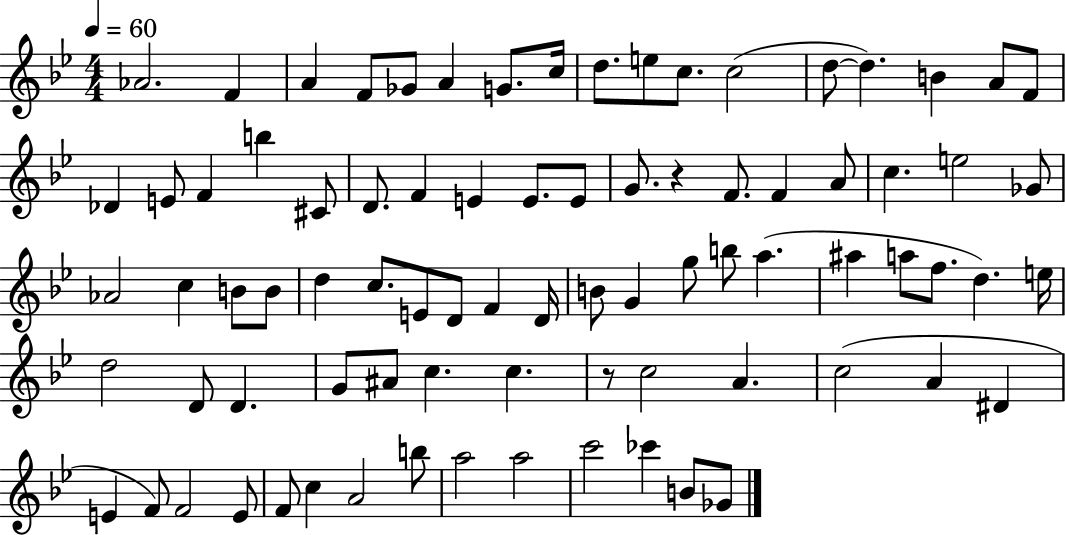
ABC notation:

X:1
T:
M:4/4
L:1/8
Q:1/4=60
K:Bb
_A6 F2 | A2 F _G A2 =G3/2 c/2 | d3/2 =e c3/2 (c4 | d- d3) =B2 A F |
_D2 =E F2 =b2 ^C | D3/2 F2 =E2 =E3/2 =E | G3/2 z2 F3/2 F2 A | c3 =e4 _G |
_A4 c2 =B =B | d2 c3/2 =E D F2 D/2 | =B G2 g =b (a3 | ^a2 =a f3/2 d3) =e/2 |
d4 D D3 | G ^A c3 c3 | z c4 A3 | (c4 A2 ^D2 |
=E2 F) F4 =E | F c2 A4 =b | a4 a4 | c'4 _c'2 =B _G |]